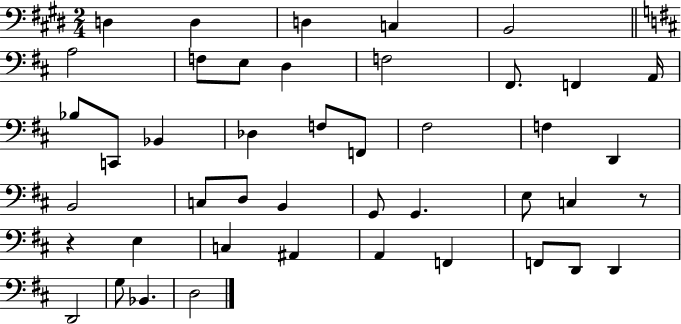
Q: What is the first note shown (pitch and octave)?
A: D3